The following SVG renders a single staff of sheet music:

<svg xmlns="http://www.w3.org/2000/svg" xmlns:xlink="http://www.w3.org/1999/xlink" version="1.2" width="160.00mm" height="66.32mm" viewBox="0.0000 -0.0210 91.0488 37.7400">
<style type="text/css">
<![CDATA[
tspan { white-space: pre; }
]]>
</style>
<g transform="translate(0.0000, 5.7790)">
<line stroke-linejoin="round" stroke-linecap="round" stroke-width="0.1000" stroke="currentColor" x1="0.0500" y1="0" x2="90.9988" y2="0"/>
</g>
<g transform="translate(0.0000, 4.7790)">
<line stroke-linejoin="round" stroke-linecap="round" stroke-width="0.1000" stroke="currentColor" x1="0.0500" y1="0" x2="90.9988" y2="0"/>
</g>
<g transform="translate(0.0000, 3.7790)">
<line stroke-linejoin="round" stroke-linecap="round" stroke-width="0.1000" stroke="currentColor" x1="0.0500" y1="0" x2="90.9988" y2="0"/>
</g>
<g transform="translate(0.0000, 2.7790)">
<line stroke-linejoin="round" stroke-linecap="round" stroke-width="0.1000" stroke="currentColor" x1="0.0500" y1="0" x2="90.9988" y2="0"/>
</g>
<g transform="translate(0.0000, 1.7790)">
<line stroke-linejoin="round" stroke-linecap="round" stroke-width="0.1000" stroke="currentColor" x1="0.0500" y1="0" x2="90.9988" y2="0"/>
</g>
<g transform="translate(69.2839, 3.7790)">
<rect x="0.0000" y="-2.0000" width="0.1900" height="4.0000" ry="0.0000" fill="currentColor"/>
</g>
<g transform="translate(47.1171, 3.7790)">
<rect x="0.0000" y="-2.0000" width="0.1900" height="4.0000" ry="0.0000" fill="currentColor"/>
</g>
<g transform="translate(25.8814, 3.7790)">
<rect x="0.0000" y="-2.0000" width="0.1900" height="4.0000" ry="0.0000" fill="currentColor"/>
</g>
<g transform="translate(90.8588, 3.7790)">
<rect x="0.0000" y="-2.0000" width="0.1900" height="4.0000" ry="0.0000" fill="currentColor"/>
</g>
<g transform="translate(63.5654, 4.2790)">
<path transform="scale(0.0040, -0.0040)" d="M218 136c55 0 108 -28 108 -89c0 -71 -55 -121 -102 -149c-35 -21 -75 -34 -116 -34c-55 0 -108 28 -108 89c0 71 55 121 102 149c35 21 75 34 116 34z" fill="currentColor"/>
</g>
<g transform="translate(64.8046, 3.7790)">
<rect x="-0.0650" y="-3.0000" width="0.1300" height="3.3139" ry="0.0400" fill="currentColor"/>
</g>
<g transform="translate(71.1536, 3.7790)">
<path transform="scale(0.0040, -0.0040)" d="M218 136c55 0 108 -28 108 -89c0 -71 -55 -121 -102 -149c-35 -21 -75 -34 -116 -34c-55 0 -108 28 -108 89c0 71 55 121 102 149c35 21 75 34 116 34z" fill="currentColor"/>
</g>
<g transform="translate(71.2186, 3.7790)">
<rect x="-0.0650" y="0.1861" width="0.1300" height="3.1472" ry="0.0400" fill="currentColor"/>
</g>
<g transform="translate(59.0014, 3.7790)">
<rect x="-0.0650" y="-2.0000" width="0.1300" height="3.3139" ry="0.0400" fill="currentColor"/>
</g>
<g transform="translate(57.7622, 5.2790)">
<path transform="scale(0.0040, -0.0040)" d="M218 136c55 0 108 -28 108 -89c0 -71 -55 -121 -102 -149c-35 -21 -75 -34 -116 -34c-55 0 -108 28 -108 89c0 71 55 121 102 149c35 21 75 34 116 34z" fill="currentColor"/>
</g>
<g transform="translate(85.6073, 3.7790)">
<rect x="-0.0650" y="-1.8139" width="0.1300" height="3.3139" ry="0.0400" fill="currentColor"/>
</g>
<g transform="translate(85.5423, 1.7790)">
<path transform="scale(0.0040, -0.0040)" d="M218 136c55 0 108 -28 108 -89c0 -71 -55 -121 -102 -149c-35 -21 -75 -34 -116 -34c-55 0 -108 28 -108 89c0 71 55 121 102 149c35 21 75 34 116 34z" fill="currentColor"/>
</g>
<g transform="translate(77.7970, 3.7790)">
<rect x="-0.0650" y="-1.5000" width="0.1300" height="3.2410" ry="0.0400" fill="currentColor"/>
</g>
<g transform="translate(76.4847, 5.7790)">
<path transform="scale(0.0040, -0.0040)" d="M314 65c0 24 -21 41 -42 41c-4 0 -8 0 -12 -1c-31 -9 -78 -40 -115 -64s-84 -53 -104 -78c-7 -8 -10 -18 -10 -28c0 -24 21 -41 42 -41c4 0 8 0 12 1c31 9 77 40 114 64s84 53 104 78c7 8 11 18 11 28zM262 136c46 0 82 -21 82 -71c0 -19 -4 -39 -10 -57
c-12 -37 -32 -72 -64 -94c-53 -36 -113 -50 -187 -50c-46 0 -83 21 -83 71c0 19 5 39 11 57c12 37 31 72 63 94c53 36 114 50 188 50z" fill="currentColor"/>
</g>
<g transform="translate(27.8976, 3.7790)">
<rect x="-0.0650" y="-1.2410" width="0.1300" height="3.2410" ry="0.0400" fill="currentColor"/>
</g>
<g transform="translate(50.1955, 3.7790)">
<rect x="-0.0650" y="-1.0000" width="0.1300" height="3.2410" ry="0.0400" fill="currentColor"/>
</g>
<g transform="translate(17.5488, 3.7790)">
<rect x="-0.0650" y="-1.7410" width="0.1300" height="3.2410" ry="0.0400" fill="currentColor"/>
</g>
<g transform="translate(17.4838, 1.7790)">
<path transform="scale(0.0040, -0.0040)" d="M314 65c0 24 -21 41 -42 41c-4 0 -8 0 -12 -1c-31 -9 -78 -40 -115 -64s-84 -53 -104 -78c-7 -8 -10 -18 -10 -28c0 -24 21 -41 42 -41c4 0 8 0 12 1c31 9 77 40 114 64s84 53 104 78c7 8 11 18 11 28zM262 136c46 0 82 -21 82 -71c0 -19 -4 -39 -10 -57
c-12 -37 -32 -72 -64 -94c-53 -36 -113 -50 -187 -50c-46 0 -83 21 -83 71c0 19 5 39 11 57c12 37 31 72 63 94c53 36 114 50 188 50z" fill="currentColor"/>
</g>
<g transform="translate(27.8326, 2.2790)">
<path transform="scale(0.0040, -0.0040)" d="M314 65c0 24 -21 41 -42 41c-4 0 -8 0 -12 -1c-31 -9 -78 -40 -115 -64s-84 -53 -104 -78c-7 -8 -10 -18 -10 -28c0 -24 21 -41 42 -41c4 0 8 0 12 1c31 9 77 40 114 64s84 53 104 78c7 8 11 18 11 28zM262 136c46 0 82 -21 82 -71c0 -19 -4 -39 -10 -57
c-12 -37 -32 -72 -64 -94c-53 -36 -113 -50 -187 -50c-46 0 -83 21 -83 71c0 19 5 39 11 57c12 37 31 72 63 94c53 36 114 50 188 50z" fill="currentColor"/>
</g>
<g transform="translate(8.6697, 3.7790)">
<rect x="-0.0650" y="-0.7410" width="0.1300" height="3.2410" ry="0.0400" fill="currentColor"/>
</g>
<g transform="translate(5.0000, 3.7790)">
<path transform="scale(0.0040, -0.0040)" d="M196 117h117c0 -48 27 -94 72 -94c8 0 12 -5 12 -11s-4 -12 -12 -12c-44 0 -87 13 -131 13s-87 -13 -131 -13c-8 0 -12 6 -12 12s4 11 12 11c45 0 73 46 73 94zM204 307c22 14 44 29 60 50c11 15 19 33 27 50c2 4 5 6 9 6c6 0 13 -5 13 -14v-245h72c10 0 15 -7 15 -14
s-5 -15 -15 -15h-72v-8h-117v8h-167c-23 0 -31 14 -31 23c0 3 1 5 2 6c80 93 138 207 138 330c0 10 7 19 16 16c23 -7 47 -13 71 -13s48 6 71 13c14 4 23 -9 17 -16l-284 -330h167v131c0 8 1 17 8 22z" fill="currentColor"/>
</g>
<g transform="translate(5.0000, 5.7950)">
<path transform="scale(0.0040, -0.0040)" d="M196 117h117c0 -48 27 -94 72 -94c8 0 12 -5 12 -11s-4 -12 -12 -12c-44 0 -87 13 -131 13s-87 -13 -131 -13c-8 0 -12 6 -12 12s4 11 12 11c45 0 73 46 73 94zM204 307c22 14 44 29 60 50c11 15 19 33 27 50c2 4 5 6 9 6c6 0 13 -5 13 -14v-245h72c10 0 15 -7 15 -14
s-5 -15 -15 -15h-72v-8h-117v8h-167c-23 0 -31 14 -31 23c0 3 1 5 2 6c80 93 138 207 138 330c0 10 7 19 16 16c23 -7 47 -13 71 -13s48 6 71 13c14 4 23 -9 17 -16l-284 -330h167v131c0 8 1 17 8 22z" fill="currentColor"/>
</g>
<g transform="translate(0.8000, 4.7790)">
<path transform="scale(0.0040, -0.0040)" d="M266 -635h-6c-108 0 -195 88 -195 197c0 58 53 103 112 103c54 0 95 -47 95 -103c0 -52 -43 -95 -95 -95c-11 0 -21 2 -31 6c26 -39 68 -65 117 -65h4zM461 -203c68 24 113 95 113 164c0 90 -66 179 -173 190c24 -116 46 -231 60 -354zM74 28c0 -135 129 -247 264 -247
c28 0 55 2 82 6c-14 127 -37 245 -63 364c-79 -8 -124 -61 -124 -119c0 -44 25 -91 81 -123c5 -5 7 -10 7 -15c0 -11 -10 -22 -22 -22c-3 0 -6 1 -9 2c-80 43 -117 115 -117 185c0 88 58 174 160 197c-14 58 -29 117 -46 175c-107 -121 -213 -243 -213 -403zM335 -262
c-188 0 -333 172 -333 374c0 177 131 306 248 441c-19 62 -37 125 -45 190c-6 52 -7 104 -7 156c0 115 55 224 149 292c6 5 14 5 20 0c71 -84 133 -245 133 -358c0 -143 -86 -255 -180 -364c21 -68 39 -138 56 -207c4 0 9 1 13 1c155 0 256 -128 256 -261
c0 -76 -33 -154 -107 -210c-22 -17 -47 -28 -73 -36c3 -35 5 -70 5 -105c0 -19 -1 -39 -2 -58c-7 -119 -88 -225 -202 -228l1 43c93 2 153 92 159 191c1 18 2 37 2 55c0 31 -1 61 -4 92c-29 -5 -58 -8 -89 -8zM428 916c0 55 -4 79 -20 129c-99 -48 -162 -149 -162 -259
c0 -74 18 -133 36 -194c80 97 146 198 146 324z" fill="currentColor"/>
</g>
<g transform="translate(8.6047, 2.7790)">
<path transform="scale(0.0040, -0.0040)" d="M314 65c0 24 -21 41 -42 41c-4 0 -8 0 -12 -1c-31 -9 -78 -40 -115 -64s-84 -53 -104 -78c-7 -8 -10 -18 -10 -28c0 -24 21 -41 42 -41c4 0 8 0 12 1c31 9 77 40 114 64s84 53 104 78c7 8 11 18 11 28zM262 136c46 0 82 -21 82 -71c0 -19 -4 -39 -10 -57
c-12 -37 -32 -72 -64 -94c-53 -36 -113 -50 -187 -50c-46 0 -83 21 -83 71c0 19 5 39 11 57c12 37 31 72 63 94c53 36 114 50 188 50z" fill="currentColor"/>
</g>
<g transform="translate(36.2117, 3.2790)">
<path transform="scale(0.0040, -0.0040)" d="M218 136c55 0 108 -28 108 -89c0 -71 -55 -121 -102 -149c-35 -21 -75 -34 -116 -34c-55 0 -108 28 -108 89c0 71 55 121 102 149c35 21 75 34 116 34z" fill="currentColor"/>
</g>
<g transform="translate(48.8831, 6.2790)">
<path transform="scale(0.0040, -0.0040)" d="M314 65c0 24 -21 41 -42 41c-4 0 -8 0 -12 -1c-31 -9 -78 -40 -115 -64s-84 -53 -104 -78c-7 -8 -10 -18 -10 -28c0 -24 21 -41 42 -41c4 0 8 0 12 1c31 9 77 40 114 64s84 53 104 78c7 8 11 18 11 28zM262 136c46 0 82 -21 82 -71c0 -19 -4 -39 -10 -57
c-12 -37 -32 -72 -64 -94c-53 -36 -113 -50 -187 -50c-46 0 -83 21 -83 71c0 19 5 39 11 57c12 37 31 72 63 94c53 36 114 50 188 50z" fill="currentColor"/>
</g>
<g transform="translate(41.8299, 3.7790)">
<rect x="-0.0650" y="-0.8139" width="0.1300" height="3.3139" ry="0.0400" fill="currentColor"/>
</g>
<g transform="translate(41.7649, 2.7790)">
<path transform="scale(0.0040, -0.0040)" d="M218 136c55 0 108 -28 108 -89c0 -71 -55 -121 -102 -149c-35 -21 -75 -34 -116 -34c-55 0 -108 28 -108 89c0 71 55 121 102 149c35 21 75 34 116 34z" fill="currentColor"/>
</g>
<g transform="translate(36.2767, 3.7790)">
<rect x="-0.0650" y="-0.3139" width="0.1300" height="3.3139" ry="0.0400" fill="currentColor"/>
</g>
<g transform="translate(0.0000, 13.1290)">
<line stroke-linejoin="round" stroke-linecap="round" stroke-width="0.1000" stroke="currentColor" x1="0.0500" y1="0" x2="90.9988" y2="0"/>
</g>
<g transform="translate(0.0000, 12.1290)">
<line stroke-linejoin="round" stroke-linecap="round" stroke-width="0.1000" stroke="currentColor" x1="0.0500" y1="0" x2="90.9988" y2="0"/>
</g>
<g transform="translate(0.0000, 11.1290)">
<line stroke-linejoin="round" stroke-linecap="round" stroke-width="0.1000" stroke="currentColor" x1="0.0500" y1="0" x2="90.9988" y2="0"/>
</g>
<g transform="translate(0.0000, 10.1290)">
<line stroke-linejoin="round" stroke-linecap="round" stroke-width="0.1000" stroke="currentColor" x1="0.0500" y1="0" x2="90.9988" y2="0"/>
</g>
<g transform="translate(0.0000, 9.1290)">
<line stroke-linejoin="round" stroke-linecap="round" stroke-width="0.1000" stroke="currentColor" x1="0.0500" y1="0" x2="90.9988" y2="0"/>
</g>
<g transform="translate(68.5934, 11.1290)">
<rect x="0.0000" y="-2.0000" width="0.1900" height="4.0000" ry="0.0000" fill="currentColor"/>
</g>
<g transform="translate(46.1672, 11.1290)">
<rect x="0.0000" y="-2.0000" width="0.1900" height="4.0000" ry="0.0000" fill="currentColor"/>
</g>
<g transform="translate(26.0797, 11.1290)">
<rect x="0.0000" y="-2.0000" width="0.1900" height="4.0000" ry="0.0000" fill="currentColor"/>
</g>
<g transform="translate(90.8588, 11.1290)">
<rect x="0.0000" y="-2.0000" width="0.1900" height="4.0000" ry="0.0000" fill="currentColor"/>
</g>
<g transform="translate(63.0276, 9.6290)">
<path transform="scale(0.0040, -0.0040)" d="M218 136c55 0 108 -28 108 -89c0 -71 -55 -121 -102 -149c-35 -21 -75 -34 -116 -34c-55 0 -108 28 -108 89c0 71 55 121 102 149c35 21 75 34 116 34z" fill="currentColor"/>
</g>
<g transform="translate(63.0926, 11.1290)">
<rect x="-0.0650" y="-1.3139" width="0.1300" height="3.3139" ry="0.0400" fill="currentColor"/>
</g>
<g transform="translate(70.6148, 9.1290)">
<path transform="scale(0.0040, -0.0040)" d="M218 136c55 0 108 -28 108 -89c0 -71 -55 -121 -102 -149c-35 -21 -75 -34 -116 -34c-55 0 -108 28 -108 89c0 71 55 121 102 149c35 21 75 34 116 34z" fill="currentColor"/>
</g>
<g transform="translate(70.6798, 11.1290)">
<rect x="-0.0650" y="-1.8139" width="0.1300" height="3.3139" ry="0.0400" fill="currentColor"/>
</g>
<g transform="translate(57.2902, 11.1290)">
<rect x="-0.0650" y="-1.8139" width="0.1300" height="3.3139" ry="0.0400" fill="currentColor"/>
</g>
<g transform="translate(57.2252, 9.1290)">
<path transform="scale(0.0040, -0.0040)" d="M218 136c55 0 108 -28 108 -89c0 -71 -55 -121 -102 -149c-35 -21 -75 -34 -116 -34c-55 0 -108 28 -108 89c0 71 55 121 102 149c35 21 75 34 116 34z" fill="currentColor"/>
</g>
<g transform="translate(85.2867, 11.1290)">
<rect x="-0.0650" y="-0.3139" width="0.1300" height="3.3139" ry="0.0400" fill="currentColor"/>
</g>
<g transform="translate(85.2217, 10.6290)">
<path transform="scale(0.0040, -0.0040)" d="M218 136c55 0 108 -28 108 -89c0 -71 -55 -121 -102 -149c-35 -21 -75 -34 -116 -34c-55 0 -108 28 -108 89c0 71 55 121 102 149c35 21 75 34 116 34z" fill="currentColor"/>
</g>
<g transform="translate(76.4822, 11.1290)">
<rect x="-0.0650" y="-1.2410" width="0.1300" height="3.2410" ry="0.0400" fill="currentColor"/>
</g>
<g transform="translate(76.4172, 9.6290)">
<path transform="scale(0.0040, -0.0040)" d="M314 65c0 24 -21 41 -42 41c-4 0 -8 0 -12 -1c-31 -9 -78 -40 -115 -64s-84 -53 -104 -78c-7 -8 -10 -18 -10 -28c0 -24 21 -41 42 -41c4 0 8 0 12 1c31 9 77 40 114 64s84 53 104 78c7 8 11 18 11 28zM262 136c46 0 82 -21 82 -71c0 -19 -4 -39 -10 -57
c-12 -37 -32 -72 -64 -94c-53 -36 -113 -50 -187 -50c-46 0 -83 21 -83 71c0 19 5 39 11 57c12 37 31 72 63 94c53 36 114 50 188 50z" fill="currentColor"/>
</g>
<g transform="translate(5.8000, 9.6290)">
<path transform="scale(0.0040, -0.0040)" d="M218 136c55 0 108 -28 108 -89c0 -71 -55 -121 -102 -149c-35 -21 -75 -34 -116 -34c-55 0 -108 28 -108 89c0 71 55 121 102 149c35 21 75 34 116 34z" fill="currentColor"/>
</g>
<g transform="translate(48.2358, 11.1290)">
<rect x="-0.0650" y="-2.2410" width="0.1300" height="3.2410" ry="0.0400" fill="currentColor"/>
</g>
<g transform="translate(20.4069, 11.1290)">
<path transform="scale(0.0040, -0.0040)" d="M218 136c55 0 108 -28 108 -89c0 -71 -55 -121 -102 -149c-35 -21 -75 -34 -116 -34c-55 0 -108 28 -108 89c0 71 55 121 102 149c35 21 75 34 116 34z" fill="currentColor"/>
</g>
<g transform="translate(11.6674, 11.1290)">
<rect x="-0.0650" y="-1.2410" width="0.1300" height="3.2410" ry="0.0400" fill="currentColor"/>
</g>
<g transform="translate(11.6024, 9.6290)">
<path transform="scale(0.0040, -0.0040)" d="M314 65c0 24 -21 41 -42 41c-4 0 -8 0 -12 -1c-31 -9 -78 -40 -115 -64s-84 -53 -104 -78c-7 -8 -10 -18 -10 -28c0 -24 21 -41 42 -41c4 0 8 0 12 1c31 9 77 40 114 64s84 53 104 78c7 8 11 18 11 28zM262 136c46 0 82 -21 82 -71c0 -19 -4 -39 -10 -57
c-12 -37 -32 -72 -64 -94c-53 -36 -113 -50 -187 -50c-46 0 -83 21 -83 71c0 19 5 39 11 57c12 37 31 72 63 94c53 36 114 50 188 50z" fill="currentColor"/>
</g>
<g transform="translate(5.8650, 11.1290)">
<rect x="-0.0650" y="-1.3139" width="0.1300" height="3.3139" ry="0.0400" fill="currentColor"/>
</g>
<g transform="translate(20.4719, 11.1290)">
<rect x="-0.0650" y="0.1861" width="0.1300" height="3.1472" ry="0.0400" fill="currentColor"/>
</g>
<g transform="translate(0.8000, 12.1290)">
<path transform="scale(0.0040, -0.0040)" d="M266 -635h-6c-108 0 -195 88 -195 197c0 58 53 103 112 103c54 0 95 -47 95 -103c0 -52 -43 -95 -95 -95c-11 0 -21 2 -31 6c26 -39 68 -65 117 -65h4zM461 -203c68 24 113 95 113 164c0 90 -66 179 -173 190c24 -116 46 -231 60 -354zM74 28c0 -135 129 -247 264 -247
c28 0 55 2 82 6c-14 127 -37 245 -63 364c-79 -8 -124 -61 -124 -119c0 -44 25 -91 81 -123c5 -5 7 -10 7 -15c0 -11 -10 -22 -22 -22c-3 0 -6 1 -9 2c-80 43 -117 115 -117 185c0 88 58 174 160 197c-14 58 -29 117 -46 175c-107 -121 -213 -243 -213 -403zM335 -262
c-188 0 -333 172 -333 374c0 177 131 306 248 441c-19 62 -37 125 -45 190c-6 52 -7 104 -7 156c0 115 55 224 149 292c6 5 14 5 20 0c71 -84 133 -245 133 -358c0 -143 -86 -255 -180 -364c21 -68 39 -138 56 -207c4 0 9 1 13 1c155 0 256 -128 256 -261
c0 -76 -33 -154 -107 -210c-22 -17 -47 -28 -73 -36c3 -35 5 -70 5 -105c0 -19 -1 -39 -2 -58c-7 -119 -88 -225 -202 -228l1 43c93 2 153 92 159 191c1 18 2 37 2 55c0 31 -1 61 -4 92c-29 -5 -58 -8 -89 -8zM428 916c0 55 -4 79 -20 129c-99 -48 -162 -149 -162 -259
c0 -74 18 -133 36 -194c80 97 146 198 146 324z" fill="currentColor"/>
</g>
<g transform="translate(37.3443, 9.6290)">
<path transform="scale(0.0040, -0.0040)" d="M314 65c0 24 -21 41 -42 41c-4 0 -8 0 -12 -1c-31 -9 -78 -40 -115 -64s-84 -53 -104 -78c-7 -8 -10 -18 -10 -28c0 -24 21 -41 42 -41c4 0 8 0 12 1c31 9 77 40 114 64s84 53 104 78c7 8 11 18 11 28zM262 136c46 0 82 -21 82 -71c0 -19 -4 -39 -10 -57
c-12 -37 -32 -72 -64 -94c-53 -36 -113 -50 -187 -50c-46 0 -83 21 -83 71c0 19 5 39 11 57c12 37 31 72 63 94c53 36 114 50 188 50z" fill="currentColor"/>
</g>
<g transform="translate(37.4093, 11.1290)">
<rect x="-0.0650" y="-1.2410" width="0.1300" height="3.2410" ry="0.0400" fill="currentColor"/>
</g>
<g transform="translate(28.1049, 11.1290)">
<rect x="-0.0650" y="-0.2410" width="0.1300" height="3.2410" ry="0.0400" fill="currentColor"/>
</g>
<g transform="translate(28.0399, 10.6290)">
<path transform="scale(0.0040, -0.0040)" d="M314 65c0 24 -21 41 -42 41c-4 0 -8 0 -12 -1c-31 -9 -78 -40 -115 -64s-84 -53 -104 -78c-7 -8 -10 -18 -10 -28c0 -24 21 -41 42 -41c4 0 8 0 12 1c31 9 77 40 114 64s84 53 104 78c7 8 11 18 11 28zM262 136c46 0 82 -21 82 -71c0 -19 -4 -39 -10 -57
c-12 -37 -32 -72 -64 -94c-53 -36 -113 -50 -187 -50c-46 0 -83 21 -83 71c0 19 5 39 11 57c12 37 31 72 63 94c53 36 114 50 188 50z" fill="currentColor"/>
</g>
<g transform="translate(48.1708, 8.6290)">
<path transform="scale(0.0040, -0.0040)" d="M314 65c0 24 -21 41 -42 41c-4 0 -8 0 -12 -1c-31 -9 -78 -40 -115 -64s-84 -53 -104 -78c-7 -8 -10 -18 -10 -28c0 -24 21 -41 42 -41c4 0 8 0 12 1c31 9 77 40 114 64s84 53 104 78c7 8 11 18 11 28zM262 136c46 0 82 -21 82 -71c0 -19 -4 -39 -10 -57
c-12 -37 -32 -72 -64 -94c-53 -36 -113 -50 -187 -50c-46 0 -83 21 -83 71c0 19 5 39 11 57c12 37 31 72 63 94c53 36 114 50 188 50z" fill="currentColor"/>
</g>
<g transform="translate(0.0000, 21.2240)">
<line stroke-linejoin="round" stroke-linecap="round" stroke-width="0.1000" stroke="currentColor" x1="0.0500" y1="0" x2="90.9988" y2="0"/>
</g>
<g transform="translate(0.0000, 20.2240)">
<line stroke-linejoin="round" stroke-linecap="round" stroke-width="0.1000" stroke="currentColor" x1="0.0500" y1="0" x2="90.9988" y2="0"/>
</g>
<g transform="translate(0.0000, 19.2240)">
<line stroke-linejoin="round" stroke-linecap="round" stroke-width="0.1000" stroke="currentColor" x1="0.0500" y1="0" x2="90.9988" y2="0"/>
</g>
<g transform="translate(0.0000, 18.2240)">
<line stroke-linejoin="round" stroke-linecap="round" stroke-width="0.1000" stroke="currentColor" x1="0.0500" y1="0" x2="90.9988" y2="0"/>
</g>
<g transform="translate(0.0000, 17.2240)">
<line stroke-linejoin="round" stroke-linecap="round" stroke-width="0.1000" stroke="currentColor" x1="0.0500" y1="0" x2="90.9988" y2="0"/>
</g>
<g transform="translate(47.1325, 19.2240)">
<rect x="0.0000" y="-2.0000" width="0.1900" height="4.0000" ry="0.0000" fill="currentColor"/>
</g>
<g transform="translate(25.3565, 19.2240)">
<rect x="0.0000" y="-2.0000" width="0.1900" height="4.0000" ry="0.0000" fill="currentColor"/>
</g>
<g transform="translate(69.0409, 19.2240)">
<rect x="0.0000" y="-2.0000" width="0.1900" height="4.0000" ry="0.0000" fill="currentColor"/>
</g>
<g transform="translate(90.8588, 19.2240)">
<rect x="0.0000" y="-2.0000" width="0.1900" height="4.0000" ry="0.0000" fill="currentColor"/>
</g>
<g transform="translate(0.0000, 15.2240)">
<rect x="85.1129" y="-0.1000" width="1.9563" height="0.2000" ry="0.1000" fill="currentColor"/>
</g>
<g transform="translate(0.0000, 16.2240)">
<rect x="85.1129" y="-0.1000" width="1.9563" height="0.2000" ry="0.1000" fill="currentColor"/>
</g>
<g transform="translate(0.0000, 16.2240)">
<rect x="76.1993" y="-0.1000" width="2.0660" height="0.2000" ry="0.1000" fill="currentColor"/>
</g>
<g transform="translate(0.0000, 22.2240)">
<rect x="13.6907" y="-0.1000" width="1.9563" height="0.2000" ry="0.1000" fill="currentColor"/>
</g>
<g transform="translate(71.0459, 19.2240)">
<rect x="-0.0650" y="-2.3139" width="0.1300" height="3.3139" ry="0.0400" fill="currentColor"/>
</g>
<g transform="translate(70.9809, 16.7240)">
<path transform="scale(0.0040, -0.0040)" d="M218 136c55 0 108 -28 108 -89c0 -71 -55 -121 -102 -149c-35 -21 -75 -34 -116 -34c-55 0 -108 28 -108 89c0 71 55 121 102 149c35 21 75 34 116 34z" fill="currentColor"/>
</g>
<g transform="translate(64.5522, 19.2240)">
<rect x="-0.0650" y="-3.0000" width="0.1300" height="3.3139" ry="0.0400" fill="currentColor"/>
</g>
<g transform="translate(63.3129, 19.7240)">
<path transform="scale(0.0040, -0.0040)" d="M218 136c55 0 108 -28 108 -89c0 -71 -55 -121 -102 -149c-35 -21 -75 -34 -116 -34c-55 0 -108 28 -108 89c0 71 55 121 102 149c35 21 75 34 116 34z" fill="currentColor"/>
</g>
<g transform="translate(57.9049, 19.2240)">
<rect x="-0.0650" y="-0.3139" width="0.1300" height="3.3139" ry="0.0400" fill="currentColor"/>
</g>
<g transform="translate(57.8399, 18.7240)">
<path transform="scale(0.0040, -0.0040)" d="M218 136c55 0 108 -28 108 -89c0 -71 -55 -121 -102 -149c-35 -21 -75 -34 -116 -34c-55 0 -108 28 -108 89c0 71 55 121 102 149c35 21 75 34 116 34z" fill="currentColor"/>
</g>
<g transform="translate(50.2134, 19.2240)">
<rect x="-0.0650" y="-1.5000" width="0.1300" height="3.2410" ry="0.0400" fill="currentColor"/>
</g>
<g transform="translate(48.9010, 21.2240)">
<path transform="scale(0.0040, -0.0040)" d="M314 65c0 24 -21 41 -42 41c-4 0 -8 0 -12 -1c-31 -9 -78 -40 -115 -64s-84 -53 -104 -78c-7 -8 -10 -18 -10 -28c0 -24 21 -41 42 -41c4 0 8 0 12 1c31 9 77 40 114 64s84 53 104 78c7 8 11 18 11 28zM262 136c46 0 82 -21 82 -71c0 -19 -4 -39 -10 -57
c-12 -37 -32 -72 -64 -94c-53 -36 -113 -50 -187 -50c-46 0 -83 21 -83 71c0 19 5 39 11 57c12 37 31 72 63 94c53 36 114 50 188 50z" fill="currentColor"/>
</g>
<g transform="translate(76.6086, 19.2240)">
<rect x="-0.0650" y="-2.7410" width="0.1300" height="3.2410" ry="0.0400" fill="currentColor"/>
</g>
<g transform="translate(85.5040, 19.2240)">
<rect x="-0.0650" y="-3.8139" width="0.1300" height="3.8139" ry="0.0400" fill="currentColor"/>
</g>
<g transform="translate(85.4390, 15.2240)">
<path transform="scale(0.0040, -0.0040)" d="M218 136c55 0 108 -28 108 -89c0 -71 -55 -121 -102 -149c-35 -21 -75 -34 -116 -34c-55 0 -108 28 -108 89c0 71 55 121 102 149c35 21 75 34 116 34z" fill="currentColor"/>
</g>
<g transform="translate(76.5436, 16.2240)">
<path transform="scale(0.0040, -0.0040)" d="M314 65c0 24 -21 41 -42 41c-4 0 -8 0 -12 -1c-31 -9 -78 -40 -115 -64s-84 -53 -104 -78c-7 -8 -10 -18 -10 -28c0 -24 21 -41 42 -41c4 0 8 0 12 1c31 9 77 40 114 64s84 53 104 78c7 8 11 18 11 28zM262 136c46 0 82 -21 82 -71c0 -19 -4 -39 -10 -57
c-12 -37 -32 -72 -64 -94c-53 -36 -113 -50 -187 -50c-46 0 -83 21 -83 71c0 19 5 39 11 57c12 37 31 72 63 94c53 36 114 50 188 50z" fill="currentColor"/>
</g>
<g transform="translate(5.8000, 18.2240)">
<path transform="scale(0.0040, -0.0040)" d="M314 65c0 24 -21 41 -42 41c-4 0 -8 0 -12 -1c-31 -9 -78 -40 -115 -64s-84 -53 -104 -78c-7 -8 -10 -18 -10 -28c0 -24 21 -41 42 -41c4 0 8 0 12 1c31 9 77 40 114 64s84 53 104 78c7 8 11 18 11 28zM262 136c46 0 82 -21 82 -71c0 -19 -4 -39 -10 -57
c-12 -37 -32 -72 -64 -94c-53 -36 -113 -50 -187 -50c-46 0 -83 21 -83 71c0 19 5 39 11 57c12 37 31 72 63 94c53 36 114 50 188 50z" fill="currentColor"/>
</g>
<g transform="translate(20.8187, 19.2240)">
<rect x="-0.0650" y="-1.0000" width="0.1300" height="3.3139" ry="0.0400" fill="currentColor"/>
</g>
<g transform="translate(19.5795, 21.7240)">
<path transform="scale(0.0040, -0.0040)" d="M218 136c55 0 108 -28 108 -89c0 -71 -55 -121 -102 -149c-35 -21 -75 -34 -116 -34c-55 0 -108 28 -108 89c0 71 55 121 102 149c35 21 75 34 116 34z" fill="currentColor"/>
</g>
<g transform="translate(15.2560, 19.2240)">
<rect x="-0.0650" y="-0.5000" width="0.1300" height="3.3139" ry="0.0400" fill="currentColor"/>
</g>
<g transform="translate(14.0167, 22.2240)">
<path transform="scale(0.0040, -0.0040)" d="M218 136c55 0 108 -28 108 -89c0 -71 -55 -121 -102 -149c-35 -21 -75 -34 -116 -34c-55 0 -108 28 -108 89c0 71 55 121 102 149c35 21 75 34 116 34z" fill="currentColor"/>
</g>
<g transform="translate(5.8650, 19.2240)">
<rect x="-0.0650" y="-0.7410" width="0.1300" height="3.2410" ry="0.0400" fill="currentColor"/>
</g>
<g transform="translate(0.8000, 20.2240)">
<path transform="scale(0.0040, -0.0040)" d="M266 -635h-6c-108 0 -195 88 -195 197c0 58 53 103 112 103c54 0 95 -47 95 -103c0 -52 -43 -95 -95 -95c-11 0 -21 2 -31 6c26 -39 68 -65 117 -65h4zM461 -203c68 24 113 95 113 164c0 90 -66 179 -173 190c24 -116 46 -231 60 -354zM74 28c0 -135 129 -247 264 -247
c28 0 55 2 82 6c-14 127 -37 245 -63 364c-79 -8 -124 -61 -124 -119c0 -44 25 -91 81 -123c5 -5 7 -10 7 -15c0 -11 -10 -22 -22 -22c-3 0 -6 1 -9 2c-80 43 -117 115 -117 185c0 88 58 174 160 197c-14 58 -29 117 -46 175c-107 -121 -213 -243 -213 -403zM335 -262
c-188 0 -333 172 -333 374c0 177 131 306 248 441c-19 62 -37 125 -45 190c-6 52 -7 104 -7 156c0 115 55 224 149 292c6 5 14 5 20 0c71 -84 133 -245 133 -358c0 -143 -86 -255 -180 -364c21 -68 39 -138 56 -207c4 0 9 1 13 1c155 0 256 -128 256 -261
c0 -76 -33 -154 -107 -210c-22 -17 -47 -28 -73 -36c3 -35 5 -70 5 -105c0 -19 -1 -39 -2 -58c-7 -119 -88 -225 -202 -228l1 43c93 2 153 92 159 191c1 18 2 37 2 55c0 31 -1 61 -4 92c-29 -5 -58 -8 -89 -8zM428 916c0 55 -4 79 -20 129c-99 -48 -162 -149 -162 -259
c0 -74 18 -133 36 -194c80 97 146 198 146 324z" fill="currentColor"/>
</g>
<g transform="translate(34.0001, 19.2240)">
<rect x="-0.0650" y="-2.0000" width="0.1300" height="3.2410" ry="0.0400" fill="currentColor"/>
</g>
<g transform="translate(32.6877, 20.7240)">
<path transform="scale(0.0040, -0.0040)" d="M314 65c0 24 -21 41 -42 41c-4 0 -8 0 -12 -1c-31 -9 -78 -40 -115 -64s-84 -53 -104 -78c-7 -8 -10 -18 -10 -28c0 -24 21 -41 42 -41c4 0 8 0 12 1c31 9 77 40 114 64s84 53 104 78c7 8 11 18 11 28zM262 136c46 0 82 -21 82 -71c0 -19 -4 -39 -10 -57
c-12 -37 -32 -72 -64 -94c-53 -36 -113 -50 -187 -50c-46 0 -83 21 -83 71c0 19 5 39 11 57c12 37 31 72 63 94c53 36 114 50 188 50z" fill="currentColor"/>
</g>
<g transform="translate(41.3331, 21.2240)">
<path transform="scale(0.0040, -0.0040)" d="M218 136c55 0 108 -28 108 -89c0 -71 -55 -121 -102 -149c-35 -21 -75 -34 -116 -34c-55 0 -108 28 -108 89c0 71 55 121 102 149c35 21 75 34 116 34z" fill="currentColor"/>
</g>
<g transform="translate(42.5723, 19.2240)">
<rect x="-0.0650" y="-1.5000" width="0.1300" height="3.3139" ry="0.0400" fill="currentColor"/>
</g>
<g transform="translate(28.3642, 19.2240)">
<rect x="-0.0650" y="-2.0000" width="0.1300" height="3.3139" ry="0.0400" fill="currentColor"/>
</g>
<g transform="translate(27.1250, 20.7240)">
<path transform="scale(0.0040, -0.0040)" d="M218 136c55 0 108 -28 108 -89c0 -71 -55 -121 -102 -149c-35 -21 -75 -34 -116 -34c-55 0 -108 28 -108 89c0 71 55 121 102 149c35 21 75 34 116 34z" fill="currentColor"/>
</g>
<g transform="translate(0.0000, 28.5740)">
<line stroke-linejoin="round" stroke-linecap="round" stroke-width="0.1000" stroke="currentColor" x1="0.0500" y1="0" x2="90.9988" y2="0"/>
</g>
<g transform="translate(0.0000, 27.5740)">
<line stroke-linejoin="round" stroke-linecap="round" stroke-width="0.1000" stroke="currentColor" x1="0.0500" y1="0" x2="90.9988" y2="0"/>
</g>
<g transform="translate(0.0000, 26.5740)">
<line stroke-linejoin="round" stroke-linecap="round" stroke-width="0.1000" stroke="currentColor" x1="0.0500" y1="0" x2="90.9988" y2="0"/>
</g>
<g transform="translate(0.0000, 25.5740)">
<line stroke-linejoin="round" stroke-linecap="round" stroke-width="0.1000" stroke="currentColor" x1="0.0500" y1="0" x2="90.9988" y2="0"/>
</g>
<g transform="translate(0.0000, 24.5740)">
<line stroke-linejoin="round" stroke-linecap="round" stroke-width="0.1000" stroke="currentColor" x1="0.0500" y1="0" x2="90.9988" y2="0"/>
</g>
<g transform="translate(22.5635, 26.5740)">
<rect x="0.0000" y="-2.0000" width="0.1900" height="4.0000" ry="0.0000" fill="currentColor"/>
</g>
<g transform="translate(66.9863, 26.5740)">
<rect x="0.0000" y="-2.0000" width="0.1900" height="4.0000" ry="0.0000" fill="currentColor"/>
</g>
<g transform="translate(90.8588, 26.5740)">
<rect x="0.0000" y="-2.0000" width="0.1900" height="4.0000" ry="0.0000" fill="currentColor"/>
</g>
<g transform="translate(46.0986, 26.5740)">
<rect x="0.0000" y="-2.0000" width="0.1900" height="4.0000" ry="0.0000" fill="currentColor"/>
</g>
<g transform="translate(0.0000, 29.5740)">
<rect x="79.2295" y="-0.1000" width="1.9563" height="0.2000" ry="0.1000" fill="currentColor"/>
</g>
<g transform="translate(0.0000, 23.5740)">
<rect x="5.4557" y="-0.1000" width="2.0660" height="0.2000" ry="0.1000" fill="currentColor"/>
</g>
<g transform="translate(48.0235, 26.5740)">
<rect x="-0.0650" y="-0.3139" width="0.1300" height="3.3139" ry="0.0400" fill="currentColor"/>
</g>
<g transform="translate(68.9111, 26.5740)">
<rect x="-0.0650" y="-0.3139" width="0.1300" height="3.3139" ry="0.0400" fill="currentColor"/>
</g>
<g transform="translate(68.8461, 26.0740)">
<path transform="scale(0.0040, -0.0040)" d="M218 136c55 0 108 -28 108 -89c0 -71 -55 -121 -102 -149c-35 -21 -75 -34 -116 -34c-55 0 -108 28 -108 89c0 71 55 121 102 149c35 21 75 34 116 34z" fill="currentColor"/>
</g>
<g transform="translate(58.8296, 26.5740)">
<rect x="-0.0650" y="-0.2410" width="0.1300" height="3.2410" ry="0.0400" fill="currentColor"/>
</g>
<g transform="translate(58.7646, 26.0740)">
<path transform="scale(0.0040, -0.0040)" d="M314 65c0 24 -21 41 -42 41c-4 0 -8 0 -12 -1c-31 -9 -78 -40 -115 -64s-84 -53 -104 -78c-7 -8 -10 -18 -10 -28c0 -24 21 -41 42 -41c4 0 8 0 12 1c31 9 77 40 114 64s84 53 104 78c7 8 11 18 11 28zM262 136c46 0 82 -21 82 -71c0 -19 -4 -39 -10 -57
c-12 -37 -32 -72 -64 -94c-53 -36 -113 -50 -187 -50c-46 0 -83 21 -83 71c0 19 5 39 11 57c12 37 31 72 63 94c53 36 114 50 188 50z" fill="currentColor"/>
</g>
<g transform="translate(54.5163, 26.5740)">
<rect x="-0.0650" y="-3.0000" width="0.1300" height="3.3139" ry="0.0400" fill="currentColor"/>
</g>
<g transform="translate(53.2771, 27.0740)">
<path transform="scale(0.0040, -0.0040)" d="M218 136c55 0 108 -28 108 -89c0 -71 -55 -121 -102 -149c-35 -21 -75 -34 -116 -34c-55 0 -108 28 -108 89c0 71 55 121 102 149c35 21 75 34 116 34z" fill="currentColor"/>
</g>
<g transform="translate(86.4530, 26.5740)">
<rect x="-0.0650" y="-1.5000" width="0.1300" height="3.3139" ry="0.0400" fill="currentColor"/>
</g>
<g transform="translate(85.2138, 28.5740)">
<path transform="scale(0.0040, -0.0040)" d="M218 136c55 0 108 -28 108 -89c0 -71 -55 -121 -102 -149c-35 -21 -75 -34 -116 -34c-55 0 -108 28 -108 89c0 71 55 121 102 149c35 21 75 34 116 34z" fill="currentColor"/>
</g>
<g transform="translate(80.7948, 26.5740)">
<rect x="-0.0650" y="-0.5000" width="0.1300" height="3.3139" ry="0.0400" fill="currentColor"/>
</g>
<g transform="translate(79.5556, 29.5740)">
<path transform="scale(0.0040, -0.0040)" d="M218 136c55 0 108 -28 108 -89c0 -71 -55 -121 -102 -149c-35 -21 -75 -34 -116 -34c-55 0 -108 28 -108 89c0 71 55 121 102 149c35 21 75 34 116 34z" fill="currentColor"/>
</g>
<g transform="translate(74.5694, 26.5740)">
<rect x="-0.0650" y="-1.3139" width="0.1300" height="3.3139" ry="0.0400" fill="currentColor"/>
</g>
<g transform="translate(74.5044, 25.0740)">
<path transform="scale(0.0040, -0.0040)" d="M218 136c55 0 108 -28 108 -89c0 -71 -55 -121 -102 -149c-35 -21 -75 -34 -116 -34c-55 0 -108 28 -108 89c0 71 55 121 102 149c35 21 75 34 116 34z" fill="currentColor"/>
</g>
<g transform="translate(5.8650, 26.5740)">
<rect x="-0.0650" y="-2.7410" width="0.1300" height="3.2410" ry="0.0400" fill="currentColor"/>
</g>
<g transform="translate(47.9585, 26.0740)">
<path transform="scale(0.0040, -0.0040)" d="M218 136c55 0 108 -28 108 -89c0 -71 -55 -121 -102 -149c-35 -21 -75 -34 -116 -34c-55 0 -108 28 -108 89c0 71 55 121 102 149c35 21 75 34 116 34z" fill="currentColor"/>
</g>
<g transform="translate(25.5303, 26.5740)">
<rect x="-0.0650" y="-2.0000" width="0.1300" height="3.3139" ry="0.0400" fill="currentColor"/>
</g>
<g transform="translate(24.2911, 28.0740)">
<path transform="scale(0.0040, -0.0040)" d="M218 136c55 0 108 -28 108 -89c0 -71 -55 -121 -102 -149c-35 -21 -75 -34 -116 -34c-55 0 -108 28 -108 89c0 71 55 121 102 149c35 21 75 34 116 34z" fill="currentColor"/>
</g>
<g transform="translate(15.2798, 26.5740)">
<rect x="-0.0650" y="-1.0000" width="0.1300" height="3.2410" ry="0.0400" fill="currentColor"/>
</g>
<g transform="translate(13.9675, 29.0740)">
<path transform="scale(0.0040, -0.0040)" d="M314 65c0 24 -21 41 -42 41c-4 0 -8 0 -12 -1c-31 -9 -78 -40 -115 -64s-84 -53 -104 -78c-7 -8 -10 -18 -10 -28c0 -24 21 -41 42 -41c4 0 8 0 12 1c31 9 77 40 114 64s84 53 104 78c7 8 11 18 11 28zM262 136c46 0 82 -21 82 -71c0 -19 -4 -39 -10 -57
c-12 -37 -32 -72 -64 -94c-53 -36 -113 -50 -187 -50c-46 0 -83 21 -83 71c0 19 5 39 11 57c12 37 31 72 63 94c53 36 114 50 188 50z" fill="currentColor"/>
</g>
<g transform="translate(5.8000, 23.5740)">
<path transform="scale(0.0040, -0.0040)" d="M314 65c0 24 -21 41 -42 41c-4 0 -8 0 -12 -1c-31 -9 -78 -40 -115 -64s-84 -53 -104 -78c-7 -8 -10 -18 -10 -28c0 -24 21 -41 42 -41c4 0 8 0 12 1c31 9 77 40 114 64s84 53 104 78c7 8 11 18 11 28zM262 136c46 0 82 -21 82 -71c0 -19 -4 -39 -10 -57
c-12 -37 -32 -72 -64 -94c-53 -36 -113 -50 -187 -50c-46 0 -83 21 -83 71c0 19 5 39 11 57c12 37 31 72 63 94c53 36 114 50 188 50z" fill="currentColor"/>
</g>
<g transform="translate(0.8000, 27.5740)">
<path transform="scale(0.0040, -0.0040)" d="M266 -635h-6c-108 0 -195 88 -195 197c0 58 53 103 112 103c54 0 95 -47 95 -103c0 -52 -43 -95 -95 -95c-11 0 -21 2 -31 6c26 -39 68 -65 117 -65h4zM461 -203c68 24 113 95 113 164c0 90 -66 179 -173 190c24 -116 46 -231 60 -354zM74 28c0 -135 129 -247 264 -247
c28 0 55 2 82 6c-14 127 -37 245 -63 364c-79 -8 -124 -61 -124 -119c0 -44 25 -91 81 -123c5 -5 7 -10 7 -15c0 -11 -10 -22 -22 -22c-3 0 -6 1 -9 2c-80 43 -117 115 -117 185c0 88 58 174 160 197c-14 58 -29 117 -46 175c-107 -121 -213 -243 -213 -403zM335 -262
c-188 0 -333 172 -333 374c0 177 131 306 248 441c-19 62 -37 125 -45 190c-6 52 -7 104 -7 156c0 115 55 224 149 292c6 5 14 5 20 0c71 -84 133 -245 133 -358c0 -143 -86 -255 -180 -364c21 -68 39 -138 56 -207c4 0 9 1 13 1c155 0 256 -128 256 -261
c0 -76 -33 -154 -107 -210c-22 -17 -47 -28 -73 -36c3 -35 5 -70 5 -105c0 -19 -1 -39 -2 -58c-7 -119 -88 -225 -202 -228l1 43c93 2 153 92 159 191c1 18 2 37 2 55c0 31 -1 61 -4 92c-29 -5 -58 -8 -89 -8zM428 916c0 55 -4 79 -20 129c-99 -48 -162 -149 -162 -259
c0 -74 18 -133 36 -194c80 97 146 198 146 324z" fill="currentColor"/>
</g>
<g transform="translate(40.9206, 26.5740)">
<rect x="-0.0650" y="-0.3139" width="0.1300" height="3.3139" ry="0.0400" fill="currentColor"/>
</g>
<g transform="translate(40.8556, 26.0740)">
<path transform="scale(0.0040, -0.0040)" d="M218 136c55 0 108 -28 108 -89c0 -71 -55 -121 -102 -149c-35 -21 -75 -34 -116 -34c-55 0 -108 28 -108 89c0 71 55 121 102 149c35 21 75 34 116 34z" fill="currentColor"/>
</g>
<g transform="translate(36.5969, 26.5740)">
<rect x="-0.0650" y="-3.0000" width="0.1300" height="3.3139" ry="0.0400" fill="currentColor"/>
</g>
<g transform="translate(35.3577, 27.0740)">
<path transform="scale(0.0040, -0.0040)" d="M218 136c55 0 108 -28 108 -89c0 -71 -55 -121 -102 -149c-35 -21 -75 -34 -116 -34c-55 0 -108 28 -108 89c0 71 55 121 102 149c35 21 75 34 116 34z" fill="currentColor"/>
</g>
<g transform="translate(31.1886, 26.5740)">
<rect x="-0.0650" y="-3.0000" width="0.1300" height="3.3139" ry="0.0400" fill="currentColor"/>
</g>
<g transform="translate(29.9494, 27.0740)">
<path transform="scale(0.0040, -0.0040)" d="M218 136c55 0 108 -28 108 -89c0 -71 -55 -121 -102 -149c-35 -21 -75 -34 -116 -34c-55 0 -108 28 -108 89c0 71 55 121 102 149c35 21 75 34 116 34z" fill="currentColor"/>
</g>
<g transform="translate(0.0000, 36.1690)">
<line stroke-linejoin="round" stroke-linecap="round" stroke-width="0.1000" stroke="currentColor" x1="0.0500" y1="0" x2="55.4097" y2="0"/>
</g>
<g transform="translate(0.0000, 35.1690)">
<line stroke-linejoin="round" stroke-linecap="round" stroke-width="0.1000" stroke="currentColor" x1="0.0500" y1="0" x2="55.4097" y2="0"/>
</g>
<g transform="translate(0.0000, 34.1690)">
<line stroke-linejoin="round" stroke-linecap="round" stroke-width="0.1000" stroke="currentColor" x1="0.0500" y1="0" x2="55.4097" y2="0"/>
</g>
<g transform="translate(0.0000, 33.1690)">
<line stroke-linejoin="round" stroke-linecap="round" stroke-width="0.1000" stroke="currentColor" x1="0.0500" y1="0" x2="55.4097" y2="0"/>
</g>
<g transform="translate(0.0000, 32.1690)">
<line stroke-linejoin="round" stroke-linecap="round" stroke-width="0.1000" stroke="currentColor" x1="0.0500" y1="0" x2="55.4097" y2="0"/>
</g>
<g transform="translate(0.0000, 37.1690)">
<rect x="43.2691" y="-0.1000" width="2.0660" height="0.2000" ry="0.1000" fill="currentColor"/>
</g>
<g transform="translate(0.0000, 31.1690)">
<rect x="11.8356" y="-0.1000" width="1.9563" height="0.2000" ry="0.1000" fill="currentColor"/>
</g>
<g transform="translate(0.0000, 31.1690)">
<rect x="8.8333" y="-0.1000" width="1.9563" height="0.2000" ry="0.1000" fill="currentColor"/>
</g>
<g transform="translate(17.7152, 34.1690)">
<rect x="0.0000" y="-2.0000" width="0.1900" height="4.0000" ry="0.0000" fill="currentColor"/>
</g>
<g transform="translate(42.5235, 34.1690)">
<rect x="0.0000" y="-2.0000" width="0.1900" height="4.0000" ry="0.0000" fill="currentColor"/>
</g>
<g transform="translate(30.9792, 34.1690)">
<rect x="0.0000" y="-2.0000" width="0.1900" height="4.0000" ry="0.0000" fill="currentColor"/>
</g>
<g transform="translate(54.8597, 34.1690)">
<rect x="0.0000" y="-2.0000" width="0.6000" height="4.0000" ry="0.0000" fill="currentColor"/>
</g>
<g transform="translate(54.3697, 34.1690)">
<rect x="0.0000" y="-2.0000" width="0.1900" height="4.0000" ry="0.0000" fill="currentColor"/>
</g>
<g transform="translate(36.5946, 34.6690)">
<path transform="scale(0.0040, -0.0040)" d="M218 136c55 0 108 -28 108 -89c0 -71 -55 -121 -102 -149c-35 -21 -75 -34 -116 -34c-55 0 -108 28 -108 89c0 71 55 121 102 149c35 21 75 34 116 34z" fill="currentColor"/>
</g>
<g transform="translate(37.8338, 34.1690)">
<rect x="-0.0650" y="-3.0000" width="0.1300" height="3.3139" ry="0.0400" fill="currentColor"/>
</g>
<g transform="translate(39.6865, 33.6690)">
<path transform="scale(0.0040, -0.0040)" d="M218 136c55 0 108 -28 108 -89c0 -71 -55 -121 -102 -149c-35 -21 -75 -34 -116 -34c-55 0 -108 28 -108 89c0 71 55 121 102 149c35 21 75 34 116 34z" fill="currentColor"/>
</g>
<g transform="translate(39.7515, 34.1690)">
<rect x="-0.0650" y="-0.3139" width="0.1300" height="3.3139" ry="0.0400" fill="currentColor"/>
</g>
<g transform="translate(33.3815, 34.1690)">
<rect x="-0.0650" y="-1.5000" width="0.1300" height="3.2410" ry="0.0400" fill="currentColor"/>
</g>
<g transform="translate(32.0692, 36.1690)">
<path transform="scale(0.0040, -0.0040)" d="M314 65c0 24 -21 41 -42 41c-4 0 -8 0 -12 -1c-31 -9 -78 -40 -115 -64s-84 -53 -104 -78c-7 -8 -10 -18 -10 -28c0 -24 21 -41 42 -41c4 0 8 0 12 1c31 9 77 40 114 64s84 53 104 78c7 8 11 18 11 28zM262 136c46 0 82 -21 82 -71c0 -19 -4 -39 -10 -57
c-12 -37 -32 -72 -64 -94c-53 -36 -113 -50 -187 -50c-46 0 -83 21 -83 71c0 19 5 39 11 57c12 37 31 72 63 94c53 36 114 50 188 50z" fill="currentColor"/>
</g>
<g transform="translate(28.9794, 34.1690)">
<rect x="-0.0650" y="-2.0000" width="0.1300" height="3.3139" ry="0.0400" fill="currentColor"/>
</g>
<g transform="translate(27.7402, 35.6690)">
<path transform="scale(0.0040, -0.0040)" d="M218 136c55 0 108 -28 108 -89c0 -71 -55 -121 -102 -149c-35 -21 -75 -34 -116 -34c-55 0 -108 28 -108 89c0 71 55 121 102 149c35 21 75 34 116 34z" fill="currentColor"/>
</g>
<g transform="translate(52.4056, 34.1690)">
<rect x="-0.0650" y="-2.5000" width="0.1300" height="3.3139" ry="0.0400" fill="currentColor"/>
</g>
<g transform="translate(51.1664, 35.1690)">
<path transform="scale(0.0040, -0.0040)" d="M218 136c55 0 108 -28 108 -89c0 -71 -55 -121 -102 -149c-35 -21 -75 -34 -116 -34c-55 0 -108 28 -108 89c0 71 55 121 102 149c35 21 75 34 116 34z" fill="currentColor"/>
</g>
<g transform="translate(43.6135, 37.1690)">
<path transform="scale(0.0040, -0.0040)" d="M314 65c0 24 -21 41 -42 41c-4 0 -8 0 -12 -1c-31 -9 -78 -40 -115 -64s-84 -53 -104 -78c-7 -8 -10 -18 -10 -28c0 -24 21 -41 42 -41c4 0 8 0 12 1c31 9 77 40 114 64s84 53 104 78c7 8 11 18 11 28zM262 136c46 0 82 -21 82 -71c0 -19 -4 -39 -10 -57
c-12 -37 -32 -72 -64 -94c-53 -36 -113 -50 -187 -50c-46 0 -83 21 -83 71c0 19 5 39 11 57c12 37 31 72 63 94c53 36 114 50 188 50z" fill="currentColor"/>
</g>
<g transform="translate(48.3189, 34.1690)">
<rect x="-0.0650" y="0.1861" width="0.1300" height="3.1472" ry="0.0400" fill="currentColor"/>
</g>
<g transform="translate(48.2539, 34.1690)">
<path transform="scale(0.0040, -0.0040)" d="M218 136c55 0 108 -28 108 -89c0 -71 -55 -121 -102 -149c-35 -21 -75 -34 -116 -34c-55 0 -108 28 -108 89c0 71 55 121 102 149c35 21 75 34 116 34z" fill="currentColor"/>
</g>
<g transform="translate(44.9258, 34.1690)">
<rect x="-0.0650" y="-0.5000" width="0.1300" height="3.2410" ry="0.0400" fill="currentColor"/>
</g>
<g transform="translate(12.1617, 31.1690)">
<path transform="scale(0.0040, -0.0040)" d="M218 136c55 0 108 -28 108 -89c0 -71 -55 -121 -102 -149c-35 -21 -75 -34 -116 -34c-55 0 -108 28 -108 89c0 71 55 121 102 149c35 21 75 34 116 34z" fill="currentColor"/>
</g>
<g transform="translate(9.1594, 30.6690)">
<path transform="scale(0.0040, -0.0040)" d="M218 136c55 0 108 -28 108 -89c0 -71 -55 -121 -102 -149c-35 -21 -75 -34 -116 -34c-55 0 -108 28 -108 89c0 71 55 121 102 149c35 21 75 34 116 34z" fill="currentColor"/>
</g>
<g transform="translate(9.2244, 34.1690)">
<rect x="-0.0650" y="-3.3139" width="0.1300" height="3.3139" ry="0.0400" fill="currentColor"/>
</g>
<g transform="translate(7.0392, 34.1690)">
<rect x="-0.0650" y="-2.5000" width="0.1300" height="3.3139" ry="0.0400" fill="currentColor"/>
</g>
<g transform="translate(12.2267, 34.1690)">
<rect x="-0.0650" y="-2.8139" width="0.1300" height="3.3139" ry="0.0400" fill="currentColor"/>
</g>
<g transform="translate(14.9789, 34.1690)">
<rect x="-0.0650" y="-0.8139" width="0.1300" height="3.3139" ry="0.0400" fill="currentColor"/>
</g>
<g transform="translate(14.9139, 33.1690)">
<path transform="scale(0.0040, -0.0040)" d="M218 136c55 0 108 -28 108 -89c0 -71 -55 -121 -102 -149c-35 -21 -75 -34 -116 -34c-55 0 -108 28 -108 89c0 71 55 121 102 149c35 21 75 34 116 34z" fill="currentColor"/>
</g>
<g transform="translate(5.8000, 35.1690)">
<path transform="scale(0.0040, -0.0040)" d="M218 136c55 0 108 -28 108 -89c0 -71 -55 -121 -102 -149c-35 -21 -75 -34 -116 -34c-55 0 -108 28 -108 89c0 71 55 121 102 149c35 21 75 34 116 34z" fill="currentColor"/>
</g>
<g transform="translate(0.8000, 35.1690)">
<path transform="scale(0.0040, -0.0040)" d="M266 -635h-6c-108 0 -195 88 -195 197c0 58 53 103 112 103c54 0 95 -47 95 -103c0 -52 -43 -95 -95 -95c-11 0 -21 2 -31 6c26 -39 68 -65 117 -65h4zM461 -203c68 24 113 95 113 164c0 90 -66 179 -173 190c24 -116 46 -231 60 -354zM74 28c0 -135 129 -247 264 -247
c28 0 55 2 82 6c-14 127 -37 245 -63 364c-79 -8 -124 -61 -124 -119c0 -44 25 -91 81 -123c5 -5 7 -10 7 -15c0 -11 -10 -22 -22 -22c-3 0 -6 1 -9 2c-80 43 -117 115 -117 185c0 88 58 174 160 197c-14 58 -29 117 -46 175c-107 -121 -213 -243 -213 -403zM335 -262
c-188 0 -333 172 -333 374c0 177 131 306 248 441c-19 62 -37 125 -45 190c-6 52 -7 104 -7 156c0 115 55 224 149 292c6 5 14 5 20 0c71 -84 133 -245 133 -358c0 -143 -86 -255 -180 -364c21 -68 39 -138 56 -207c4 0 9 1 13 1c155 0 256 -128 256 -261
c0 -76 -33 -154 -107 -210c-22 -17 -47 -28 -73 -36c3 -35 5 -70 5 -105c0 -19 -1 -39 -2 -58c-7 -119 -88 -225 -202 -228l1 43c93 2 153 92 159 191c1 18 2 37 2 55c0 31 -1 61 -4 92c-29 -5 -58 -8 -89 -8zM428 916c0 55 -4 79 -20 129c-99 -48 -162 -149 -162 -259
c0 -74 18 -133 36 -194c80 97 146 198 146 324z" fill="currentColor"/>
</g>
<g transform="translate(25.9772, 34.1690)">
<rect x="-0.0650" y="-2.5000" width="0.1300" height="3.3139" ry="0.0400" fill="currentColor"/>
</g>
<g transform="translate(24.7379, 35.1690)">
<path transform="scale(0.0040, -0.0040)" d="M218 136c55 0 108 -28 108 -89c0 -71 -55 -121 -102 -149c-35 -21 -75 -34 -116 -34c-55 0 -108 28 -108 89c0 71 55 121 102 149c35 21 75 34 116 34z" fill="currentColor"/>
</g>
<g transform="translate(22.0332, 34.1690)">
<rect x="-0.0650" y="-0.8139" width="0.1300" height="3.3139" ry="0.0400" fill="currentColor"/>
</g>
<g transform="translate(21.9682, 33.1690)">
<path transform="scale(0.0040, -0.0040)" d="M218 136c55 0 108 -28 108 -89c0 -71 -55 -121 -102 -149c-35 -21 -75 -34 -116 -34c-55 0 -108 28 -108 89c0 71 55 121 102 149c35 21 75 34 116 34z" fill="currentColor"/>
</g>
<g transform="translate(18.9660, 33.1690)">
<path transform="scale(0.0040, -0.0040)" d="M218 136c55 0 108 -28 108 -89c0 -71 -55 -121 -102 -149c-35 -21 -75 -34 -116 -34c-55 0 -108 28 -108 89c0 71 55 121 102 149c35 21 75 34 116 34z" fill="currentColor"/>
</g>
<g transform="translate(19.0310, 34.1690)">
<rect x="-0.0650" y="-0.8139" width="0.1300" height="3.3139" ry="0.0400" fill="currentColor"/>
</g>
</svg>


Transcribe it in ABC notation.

X:1
T:
M:4/4
L:1/8
K:C
d4 f4 | e4 c2 d2 | D4 F2 A2 | B2 E4 f2 |
e2 e4 B2 | c4 e4 | g4 f2 e2 | f2 e4 c2 |
d4 C2 D2 | F2 F4 E2 | E4 c2 A2 | g2 a4 c'2 |
a4 D4 | F2 A2 A2 c2 | c2 A2 c4 | c2 e2 C2 E2 |
G2 b2 a2 d2 | d2 d2 G2 F2 | E4 A2 c2 | C4 B2 G2 |]